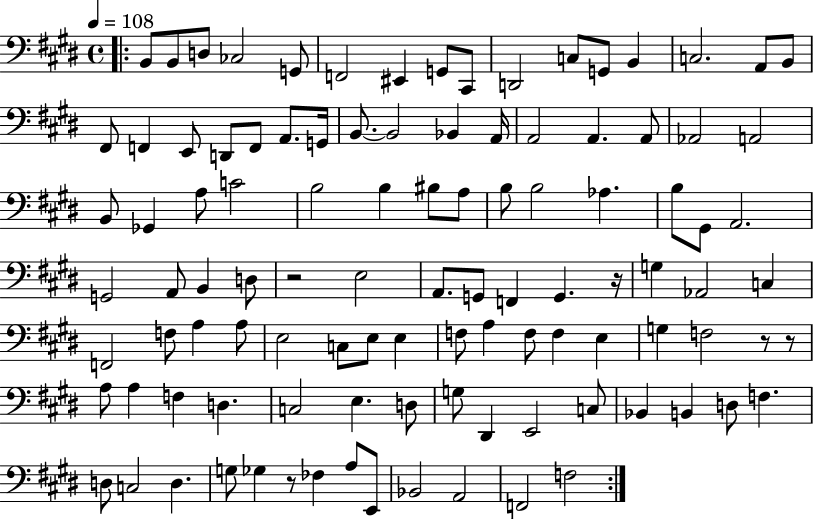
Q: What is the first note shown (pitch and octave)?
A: B2